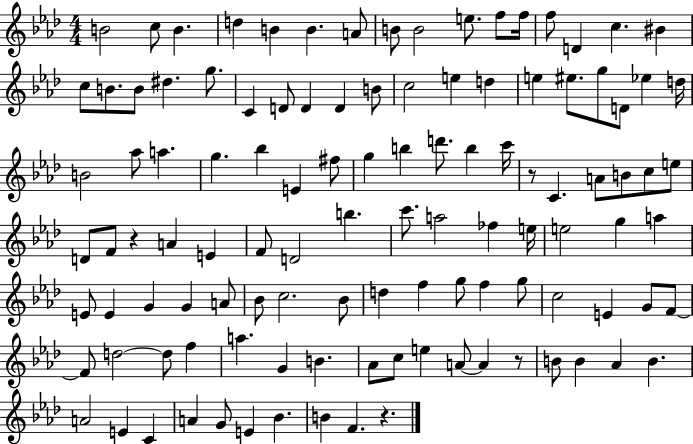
{
  \clef treble
  \numericTimeSignature
  \time 4/4
  \key aes \major
  b'2 c''8 b'4. | d''4 b'4 b'4. a'8 | b'8 b'2 e''8. f''8 f''16 | f''8 d'4 c''4. bis'4 | \break c''8 b'8. b'8 dis''4. g''8. | c'4 d'8 d'4 d'4 b'8 | c''2 e''4 d''4 | e''4 eis''8. g''8 d'8 ees''4 d''16 | \break b'2 aes''8 a''4. | g''4. bes''4 e'4 fis''8 | g''4 b''4 d'''8. b''4 c'''16 | r8 c'4. a'8 b'8 c''8 e''8 | \break d'8 f'8 r4 a'4 e'4 | f'8 d'2 b''4. | c'''8. a''2 fes''4 e''16 | e''2 g''4 a''4 | \break e'8 e'4 g'4 g'4 a'8 | bes'8 c''2. bes'8 | d''4 f''4 g''8 f''4 g''8 | c''2 e'4 g'8 f'8~ | \break f'8 d''2~ d''8 f''4 | a''4. g'4 b'4. | aes'8 c''8 e''4 a'8~ a'4 r8 | b'8 b'4 aes'4 b'4. | \break a'2 e'4 c'4 | a'4 g'8 e'4 bes'4. | b'4 f'4. r4. | \bar "|."
}